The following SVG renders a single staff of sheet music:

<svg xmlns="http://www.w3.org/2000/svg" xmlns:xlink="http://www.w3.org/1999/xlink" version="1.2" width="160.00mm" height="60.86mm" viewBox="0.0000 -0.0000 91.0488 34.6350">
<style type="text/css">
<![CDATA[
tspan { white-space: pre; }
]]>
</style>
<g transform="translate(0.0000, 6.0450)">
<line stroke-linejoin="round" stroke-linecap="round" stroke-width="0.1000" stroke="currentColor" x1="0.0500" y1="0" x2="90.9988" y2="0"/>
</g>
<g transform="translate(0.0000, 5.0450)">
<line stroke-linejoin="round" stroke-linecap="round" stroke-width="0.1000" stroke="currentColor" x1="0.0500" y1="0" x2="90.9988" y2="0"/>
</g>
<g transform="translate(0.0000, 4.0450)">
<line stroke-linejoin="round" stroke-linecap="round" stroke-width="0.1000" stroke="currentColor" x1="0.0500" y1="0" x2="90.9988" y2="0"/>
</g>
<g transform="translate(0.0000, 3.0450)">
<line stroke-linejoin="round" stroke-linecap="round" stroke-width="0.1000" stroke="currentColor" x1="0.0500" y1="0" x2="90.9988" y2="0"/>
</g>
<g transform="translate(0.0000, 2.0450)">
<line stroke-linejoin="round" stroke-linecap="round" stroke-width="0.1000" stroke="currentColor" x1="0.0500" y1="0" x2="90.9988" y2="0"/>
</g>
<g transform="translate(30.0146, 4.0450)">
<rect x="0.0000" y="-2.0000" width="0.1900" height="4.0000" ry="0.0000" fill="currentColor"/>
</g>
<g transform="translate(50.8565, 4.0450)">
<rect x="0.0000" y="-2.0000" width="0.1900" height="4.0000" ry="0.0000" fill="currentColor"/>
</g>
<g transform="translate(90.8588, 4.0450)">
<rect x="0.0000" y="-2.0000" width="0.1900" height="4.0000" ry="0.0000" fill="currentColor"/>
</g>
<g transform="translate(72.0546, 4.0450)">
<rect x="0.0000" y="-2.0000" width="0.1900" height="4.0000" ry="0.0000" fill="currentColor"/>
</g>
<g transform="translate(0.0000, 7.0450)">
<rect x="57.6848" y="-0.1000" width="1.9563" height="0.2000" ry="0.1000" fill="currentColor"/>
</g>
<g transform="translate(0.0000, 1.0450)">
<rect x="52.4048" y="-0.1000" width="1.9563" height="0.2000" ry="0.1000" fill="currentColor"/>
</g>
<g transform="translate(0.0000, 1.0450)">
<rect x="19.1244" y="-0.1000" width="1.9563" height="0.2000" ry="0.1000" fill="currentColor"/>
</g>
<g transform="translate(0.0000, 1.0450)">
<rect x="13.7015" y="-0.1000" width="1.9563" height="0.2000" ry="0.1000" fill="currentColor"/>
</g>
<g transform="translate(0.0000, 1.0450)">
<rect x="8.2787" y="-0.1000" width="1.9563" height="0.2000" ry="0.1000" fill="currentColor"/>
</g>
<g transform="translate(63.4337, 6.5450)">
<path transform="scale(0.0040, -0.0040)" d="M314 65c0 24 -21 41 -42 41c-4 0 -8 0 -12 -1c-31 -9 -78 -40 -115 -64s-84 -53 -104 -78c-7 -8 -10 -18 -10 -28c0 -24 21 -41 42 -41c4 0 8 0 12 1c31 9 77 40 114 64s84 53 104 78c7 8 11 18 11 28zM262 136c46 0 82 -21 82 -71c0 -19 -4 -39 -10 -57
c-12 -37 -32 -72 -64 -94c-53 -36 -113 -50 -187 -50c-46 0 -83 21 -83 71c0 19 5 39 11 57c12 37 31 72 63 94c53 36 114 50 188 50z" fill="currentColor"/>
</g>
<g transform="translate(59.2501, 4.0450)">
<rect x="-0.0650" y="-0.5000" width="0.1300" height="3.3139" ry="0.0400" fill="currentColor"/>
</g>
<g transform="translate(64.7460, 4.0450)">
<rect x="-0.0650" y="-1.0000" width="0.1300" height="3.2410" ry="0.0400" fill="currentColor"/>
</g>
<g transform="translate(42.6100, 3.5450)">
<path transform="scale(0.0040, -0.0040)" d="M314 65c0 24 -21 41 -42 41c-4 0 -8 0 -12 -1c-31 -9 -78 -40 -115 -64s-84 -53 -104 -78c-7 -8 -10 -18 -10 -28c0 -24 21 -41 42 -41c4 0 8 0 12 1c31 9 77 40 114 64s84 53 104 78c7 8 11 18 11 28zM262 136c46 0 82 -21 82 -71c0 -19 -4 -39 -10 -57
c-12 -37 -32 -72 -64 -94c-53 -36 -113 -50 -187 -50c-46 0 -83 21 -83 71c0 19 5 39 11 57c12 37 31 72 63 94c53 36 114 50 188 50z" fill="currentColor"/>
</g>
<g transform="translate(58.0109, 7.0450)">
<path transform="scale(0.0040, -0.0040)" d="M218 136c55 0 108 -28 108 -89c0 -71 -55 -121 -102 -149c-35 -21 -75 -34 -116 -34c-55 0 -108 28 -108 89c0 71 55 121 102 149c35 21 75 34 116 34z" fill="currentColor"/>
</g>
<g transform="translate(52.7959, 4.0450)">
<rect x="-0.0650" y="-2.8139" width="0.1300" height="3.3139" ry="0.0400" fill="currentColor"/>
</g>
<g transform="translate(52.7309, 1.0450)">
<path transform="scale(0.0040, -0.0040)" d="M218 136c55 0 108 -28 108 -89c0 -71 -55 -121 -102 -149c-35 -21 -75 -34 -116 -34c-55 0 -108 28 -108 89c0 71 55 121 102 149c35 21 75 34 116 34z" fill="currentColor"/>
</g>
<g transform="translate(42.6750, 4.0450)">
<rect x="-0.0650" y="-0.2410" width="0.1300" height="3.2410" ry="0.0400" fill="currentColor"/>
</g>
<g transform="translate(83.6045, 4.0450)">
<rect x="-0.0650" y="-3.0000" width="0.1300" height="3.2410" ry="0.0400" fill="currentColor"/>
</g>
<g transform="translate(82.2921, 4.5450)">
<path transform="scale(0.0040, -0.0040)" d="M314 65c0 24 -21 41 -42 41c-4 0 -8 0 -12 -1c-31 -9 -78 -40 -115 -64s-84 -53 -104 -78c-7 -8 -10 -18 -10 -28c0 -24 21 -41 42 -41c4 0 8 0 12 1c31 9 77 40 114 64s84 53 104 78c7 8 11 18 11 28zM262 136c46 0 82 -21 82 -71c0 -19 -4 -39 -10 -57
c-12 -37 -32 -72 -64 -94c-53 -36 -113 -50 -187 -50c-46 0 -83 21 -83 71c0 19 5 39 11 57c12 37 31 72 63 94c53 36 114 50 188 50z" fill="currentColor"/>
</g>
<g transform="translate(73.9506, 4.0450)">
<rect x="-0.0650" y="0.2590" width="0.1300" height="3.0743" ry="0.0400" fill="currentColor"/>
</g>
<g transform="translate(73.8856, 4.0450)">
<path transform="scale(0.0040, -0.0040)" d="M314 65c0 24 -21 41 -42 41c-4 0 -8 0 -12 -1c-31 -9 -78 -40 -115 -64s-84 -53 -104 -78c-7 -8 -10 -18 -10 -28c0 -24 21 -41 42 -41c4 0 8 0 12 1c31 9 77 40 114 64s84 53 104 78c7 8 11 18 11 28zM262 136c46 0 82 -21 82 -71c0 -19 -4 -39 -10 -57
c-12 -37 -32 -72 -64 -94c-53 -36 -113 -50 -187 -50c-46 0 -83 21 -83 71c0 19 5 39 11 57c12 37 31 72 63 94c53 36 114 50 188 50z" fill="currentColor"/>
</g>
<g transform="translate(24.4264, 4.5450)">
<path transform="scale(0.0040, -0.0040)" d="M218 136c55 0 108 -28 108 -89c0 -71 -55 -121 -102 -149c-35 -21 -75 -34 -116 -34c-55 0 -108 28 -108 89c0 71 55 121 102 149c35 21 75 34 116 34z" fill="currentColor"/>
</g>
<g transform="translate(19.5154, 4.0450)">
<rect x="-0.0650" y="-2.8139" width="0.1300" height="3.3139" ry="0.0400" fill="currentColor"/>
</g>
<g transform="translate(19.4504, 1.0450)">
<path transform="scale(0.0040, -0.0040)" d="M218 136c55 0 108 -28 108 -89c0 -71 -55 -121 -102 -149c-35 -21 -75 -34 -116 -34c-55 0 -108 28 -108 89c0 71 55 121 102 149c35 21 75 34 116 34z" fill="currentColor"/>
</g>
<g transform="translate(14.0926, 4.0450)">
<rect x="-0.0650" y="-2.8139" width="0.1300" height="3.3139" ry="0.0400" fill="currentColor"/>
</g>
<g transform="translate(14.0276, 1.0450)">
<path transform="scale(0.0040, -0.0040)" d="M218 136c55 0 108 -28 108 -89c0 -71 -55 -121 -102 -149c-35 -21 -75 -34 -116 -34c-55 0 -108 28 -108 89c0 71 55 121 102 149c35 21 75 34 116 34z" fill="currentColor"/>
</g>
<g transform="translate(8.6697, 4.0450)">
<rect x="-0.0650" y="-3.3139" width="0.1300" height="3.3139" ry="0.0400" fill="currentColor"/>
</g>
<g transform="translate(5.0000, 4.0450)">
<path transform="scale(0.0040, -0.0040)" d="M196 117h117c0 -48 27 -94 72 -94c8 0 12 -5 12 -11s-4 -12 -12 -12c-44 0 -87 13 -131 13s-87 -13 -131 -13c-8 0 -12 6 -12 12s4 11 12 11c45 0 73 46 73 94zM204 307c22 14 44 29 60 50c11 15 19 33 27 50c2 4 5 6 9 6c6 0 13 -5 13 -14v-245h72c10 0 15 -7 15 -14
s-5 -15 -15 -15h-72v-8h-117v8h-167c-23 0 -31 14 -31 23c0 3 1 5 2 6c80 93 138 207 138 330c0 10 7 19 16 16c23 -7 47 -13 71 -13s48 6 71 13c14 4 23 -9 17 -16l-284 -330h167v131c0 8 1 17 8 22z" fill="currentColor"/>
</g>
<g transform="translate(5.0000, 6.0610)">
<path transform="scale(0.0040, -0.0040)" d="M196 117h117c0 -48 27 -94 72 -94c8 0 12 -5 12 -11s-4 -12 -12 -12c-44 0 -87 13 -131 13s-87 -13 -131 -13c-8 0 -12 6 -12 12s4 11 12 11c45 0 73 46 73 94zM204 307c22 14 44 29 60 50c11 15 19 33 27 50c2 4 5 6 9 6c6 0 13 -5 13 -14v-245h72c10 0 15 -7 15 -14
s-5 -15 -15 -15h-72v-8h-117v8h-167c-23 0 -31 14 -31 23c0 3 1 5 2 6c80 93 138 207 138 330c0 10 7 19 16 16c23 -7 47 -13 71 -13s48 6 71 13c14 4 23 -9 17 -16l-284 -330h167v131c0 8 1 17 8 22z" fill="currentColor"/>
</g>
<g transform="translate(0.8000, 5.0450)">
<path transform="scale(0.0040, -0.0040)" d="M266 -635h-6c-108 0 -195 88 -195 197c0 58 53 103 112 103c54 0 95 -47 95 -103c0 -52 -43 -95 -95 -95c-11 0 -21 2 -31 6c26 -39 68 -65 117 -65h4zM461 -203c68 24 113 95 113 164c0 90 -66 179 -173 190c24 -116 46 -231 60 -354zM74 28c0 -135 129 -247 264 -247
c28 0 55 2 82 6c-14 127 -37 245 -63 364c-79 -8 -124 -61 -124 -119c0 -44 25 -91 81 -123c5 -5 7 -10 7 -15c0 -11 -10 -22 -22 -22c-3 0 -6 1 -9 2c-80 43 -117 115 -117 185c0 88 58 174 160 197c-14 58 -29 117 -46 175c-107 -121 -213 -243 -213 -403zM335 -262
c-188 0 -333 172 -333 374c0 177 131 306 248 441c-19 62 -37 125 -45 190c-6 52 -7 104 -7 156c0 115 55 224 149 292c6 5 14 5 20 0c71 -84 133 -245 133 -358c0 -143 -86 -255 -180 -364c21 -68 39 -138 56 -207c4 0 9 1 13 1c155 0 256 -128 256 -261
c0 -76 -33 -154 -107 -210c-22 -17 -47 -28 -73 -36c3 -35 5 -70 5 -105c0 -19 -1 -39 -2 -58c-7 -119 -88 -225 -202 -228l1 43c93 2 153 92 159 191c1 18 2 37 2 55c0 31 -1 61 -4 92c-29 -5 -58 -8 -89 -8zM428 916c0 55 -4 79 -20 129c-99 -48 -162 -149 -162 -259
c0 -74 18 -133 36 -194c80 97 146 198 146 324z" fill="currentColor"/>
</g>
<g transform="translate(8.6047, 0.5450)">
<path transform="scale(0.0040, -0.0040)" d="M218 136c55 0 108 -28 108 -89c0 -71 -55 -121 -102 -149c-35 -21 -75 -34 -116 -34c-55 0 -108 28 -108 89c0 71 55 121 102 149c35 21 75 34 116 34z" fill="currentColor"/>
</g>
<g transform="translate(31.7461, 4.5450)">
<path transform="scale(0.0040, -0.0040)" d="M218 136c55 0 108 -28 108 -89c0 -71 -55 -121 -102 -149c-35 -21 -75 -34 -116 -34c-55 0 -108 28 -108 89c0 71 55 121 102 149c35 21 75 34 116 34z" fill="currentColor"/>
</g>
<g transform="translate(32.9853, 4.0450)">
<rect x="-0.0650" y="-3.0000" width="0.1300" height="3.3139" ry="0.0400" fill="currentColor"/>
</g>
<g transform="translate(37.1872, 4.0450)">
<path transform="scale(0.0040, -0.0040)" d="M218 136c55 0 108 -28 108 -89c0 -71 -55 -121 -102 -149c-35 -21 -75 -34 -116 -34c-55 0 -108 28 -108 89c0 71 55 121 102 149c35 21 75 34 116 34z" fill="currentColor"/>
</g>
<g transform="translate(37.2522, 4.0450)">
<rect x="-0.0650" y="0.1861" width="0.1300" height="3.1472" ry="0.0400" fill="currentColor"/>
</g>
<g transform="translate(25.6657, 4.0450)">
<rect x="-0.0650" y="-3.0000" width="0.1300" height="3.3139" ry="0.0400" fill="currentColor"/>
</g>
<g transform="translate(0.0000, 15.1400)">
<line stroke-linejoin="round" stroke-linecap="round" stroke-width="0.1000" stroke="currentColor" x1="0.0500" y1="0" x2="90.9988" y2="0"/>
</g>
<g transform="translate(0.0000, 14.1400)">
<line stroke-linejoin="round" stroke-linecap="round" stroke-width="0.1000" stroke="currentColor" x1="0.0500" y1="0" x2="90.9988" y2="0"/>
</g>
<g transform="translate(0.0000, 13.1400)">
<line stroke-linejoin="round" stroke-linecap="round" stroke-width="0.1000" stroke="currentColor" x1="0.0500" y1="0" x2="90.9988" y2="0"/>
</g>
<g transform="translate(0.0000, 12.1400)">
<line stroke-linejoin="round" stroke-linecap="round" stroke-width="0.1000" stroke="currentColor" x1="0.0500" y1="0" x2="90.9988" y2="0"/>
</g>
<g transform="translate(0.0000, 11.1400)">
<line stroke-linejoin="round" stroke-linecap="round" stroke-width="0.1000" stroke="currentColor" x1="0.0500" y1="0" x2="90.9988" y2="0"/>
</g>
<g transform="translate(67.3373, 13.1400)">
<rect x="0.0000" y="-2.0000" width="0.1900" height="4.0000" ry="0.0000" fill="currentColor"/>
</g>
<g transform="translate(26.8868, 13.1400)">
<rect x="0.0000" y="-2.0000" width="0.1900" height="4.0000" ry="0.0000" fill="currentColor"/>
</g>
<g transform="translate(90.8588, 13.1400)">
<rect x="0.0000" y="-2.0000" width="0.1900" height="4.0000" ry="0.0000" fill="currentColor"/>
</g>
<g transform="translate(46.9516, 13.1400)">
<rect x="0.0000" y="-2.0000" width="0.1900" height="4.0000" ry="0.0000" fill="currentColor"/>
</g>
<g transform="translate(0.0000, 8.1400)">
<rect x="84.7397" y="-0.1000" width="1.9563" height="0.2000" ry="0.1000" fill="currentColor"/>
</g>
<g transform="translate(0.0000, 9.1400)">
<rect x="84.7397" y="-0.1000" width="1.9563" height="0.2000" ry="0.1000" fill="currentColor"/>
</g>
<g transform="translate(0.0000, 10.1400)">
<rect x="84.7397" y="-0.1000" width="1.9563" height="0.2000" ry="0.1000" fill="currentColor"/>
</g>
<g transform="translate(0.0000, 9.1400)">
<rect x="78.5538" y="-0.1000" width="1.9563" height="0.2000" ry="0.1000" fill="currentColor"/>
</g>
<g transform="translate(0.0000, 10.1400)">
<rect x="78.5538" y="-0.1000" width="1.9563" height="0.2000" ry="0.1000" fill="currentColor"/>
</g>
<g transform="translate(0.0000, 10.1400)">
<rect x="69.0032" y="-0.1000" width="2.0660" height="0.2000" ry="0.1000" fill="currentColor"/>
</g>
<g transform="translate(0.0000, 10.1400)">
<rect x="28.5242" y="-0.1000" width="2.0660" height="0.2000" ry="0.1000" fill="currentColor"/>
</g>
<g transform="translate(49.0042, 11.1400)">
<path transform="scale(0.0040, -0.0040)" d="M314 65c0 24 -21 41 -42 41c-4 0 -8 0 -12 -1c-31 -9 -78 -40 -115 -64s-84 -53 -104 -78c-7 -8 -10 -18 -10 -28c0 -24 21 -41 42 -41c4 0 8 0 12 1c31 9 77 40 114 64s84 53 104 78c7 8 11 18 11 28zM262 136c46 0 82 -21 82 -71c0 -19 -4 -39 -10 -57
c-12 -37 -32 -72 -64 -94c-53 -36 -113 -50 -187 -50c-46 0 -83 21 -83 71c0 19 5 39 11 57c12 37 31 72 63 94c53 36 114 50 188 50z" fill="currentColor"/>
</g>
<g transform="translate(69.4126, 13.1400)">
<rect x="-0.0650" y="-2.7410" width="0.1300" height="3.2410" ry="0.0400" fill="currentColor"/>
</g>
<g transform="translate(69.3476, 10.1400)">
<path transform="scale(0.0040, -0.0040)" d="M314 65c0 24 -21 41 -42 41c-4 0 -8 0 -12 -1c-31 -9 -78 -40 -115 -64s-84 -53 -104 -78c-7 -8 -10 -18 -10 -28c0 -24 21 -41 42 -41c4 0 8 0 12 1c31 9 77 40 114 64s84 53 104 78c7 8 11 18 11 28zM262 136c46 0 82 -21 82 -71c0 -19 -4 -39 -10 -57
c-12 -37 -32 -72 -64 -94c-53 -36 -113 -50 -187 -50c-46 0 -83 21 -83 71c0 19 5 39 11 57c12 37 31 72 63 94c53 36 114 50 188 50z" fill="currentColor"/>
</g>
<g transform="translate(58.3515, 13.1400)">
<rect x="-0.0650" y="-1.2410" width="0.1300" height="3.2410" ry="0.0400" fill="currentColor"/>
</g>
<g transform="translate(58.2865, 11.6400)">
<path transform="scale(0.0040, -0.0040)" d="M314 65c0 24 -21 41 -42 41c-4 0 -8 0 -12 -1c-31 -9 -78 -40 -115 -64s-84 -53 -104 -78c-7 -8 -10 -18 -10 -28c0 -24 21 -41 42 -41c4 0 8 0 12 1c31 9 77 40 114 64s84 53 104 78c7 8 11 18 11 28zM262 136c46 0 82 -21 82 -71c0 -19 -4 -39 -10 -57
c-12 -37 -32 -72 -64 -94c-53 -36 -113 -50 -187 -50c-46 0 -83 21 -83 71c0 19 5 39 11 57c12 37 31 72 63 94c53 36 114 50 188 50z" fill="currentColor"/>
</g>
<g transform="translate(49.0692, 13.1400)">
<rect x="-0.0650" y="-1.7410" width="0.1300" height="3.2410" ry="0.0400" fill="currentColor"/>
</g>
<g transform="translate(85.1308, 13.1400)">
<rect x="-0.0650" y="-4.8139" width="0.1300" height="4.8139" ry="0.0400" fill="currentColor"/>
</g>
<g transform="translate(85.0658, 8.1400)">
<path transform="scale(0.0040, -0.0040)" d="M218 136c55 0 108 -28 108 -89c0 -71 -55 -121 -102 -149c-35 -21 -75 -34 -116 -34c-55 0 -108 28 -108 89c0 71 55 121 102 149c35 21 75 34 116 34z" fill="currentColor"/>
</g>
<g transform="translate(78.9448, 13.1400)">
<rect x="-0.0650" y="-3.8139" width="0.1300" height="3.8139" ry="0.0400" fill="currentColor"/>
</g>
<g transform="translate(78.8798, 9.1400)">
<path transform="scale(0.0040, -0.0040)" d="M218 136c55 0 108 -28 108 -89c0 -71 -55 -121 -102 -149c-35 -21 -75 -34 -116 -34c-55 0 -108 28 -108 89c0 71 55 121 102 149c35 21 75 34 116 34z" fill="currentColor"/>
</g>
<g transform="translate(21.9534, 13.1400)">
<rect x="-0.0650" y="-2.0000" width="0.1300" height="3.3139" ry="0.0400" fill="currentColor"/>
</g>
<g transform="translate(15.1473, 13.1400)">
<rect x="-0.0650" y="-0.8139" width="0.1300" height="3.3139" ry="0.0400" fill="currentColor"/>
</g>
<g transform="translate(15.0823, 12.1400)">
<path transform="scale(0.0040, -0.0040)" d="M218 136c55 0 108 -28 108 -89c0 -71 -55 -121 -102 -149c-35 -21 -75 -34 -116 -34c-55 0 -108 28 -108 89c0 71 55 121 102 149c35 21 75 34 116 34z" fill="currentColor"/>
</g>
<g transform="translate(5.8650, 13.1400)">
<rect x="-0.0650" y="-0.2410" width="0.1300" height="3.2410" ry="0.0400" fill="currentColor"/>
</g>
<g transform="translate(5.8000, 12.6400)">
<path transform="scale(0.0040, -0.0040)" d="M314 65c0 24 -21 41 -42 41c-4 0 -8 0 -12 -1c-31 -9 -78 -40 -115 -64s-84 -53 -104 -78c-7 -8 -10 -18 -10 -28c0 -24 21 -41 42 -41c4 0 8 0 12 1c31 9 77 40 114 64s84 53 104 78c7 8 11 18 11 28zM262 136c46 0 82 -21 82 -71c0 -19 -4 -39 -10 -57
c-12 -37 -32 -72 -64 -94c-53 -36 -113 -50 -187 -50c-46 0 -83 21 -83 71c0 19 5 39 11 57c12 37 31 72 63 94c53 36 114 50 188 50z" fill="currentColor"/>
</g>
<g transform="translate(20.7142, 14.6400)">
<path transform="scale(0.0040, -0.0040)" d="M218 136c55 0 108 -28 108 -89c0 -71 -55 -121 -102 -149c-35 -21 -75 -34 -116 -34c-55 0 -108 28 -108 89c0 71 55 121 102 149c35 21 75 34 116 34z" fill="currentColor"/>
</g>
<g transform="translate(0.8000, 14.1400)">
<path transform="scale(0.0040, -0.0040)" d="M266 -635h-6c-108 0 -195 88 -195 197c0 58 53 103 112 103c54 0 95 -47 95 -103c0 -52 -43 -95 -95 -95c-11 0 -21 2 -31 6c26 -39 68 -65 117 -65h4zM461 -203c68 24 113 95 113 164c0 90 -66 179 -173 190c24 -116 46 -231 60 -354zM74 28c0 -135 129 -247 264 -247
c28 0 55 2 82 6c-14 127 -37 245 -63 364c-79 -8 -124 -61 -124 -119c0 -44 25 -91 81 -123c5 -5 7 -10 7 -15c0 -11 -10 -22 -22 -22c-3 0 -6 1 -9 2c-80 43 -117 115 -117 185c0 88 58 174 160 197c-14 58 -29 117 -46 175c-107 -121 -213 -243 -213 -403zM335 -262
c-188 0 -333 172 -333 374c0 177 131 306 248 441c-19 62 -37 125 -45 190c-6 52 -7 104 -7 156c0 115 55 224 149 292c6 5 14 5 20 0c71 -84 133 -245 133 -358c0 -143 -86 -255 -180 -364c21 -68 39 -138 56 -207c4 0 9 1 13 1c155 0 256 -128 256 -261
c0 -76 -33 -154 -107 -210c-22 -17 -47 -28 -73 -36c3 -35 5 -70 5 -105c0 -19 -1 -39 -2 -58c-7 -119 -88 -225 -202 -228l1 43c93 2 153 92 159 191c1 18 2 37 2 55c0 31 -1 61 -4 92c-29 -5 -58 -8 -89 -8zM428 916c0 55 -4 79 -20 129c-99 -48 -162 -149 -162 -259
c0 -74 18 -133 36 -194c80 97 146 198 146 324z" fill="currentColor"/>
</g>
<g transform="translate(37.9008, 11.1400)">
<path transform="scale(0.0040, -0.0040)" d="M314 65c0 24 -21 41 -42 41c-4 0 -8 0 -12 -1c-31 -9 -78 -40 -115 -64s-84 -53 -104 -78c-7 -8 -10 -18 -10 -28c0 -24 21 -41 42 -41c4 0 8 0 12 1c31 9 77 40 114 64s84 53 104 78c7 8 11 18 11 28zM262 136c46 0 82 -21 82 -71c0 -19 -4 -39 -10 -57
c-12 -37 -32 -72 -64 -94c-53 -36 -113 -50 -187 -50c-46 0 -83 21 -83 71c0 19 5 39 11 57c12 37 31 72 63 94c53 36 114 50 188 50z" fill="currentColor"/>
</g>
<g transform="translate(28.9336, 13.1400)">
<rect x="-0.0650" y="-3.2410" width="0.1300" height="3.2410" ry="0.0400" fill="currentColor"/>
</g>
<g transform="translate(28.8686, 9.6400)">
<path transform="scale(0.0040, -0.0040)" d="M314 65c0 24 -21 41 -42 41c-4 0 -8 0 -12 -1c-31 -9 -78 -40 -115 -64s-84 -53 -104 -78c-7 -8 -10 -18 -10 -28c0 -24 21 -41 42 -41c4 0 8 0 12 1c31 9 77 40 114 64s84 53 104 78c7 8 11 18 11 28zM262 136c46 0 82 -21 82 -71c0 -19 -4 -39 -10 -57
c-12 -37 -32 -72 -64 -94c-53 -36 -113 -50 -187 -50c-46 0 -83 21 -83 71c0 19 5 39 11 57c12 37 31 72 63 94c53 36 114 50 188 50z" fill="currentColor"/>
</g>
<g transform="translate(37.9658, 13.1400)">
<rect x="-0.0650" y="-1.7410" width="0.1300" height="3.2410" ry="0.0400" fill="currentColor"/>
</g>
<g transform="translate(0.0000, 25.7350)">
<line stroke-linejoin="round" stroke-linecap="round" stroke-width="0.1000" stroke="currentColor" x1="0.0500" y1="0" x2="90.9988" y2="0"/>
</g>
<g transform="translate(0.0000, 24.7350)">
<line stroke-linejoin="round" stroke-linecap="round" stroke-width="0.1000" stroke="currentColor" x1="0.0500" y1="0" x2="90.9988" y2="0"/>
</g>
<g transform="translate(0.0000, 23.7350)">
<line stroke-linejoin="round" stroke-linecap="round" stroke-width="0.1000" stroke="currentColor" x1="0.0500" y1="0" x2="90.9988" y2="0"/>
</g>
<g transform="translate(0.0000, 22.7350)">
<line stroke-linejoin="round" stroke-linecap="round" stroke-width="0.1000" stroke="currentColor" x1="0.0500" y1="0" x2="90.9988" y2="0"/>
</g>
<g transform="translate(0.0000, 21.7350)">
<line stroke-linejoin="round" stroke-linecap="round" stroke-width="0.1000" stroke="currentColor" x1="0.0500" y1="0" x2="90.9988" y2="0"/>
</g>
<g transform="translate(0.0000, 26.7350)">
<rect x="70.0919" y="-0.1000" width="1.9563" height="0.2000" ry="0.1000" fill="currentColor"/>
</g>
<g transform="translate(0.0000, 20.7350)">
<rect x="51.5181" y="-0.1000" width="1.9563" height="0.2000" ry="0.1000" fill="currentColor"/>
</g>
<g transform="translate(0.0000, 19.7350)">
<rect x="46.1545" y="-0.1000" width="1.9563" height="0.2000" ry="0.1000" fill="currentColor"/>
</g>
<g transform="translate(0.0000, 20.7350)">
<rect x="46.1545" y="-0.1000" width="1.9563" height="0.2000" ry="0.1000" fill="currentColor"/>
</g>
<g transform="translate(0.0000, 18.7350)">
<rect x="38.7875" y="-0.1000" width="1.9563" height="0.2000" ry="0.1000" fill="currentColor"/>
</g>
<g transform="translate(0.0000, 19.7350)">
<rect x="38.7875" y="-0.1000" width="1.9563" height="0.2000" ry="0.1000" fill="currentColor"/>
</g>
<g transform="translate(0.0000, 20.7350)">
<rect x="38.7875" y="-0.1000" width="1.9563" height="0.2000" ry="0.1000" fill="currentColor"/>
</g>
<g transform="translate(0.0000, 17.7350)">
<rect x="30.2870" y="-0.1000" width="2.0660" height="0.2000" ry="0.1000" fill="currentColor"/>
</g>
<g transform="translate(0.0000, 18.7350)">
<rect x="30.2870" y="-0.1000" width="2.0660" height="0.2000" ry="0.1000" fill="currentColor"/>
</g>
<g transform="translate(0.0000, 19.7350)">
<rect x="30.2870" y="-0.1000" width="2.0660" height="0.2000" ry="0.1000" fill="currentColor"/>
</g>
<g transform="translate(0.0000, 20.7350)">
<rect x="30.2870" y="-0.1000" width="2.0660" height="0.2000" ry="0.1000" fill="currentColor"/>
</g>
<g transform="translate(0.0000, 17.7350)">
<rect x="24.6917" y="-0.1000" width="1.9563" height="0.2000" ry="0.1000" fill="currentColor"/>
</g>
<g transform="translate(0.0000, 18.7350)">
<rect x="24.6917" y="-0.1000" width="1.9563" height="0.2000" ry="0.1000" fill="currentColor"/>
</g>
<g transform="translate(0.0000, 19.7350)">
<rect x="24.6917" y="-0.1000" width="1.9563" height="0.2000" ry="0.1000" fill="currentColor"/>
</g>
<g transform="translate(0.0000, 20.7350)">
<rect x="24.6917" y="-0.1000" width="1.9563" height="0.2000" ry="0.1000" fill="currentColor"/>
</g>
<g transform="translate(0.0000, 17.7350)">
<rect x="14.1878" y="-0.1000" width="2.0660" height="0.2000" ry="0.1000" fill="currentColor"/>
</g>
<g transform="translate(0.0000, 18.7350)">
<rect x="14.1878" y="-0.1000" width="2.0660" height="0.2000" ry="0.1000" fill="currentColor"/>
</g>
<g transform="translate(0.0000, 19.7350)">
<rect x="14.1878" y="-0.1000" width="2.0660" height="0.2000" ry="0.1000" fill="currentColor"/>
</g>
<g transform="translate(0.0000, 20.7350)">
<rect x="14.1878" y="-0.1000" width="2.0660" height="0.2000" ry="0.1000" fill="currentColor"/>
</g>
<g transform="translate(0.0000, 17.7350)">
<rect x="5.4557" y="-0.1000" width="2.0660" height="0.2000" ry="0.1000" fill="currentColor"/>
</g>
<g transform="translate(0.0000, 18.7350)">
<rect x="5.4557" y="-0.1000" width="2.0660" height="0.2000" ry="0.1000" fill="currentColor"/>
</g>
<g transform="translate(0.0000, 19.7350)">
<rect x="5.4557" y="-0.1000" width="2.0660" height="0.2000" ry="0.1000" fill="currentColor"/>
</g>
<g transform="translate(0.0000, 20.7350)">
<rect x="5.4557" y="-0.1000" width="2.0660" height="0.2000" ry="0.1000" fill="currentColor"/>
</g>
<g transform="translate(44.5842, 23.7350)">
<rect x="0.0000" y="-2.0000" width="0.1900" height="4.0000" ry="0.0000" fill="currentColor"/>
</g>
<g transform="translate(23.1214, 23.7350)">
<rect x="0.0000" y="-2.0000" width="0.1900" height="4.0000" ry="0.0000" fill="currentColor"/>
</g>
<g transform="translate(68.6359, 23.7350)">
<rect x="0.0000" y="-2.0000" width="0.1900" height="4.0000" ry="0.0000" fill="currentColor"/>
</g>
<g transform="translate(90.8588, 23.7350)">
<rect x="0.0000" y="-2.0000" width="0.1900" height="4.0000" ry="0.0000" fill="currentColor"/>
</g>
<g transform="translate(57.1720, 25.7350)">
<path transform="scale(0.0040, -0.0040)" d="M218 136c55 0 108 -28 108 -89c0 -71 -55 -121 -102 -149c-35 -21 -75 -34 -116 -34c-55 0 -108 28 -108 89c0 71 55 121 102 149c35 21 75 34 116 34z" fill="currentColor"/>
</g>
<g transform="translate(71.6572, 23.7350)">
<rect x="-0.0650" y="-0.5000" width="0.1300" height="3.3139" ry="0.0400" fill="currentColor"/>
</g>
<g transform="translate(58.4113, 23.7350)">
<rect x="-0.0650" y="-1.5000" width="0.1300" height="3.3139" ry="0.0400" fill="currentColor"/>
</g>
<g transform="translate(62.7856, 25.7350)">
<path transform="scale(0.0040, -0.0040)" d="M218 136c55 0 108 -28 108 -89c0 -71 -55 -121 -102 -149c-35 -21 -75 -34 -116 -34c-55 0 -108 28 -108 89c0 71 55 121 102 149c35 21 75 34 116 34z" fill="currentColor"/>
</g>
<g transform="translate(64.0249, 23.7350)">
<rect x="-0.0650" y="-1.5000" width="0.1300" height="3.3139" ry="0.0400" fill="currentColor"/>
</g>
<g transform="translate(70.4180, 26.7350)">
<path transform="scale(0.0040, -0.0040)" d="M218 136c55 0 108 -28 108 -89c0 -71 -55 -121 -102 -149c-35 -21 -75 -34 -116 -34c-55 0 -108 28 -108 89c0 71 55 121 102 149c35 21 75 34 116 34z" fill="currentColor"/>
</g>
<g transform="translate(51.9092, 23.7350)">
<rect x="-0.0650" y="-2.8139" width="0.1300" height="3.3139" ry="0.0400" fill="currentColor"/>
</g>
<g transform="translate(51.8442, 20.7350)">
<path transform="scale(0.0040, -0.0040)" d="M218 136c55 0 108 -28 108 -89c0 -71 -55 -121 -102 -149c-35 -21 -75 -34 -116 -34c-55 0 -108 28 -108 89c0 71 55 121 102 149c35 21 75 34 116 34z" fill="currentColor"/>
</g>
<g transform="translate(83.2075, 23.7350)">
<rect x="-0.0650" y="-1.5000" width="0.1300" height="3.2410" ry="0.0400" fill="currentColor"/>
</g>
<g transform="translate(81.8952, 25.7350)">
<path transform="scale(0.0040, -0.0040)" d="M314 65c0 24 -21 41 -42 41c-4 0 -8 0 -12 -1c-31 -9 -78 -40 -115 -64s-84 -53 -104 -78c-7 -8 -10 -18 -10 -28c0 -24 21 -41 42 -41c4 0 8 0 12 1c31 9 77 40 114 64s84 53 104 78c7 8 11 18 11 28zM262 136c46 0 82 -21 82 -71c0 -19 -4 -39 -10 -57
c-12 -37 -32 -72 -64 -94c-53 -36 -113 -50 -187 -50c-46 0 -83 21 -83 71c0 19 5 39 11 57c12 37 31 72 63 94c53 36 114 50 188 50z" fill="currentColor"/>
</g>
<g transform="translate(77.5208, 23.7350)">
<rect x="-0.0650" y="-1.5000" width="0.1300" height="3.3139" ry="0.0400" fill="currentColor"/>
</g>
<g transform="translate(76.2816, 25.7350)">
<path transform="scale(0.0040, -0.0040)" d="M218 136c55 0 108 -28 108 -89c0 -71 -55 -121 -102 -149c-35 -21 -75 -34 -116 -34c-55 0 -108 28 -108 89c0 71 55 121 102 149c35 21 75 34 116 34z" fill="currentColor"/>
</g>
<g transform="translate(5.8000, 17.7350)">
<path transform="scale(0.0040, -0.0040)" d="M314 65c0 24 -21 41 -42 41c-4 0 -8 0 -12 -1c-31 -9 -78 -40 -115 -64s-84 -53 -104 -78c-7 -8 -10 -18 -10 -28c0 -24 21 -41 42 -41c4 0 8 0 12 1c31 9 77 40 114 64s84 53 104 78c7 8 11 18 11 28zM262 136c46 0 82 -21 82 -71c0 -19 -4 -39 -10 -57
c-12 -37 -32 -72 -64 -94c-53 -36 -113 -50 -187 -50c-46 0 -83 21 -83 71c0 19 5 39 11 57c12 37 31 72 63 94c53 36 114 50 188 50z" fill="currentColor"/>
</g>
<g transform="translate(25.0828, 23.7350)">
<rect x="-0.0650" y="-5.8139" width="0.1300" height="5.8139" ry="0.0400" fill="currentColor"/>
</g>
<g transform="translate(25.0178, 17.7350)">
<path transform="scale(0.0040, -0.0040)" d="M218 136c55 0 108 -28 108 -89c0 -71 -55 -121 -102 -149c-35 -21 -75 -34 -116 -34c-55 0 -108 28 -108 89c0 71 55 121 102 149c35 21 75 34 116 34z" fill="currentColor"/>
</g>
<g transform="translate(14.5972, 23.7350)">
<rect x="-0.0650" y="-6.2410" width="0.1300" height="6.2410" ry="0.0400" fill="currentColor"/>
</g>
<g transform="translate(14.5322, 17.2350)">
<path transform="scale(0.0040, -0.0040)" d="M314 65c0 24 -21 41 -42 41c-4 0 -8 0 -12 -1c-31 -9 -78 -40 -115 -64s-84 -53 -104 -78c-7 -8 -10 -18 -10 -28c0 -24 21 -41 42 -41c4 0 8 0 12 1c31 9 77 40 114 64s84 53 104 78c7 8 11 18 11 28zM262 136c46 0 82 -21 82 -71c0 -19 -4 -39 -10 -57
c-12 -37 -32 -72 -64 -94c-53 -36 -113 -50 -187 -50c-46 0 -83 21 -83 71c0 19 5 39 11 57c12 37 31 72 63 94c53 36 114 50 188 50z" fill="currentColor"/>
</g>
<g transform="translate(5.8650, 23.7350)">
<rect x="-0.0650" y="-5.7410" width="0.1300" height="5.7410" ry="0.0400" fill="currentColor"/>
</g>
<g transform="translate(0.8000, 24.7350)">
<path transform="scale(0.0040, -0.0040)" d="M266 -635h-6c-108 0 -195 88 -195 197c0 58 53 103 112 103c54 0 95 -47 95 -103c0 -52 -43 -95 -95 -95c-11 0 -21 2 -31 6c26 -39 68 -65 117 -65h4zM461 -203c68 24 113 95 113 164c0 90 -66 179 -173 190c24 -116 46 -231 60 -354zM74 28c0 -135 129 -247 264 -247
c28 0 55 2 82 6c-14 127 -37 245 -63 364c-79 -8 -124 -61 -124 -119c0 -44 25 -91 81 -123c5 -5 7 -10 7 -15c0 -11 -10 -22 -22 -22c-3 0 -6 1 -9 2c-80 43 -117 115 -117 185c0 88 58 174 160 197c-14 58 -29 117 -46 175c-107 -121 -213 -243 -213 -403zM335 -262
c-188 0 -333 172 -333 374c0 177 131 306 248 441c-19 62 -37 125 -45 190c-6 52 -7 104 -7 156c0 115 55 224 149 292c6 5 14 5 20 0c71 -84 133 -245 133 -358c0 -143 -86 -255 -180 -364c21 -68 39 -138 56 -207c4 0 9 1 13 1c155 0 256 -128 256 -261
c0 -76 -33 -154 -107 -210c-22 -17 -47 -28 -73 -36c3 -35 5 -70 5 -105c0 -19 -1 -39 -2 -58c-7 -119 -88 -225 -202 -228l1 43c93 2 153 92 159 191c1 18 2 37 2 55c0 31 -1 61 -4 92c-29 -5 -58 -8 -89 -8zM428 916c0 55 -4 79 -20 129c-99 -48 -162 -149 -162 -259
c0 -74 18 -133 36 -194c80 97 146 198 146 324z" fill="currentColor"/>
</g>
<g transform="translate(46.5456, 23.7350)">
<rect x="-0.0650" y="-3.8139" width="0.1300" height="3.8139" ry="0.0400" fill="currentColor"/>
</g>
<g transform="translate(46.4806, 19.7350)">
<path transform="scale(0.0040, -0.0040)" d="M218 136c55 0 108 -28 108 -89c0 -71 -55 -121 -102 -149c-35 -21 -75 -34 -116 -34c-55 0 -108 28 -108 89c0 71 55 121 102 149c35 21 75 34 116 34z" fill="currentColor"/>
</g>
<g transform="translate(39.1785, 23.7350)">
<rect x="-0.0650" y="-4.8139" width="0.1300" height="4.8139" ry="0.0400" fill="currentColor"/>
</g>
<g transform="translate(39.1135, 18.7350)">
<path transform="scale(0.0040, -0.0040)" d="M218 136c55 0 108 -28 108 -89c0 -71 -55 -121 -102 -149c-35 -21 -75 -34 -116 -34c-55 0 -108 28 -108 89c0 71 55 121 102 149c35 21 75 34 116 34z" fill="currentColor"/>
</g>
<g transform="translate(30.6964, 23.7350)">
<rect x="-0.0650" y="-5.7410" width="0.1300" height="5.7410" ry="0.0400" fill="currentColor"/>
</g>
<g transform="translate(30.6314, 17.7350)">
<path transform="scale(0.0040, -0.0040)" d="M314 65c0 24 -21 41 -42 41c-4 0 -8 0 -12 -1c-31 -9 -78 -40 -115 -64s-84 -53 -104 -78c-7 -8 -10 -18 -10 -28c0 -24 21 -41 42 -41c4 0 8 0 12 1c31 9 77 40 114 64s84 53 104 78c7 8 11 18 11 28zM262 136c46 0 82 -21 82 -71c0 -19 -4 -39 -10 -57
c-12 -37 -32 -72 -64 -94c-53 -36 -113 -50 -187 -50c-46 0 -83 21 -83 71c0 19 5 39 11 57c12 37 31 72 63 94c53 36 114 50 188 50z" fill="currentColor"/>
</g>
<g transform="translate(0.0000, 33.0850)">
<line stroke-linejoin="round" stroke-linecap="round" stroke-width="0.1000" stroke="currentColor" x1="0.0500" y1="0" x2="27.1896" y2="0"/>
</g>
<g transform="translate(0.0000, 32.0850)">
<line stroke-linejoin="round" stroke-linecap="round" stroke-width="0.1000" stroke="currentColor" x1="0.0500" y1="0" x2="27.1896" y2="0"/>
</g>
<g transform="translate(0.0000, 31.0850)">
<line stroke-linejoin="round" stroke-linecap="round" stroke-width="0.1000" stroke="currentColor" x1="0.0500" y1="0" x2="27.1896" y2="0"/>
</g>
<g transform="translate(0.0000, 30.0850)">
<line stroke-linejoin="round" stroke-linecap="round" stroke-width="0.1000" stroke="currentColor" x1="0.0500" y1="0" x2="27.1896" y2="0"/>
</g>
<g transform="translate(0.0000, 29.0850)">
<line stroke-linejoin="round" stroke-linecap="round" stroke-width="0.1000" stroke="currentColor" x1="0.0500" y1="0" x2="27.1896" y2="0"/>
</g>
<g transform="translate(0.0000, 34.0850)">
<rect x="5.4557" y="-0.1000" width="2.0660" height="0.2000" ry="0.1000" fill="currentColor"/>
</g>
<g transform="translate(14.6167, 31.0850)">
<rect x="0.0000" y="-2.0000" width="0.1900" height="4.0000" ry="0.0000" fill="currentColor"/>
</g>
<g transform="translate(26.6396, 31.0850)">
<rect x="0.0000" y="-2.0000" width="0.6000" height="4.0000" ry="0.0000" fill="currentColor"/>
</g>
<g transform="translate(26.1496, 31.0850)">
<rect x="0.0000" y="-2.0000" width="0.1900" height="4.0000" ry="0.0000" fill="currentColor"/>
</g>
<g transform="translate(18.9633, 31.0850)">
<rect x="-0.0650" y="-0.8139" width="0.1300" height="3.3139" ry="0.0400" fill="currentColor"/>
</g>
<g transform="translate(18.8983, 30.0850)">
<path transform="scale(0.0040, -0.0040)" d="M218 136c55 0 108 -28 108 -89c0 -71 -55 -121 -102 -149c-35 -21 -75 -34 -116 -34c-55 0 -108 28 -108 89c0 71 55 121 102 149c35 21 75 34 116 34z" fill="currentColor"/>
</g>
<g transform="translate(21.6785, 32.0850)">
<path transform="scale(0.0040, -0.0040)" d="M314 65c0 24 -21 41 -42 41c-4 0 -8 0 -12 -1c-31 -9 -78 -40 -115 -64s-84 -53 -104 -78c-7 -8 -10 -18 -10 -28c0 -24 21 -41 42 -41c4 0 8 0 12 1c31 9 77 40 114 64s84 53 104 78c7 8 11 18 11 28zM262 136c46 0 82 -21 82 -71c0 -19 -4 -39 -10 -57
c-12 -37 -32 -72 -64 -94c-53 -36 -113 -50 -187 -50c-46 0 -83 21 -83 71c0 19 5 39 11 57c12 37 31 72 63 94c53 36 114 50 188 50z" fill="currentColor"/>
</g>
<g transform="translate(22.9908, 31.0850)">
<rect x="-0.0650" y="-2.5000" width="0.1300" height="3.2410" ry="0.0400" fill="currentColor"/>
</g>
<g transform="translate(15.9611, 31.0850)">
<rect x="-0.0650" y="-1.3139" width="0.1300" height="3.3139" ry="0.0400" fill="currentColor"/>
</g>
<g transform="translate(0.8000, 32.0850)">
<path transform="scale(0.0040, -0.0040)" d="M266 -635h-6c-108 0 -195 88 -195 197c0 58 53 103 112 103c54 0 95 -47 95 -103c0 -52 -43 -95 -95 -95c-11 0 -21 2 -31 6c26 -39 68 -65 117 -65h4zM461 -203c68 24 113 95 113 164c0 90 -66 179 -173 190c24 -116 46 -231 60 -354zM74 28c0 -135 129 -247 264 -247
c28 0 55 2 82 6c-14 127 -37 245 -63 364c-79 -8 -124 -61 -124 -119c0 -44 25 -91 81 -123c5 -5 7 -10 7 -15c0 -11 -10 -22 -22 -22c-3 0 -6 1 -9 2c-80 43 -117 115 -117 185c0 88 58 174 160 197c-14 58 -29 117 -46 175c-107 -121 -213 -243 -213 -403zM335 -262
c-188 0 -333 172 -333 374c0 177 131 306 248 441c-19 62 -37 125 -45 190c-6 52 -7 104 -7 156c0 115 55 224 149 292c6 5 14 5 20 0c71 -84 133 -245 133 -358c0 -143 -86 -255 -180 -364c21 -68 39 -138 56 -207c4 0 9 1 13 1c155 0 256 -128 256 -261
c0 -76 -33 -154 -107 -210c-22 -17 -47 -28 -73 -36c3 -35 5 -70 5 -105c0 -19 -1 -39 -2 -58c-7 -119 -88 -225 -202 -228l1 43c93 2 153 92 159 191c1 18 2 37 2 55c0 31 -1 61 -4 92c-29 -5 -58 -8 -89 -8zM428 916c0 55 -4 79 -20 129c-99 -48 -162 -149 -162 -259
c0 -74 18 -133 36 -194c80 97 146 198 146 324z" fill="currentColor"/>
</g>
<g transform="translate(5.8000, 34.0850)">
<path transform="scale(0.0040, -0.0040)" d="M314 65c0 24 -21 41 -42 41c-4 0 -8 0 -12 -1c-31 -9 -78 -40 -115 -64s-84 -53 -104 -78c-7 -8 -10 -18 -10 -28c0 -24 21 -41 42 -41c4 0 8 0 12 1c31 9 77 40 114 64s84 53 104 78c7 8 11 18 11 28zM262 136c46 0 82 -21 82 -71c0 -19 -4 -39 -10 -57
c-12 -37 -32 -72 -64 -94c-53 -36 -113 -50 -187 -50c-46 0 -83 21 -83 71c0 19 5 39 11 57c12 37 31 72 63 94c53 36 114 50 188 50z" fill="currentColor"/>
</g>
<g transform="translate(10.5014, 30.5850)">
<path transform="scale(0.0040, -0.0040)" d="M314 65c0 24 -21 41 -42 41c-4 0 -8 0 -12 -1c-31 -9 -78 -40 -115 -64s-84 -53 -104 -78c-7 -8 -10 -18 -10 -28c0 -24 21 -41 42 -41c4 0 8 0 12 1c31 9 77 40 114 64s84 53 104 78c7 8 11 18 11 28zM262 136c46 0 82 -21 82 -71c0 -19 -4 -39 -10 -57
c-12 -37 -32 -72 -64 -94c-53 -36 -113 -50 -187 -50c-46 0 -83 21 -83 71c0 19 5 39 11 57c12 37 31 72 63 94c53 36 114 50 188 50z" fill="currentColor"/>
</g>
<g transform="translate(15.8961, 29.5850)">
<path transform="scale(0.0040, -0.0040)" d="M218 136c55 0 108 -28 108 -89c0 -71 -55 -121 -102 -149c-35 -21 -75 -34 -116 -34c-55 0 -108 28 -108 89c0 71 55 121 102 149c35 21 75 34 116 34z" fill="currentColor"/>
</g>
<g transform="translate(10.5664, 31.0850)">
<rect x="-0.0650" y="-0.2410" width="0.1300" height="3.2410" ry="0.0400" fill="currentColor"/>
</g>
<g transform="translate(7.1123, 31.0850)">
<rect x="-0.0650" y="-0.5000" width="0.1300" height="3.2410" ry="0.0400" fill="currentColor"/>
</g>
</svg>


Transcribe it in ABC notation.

X:1
T:
M:4/4
L:1/8
K:C
b2 a2 a2 A2 | A2 B2 c4 | a2 C2 D4 | B4 A4 |
c4 d2 F2 | b4 f4 | f4 e4 | a4 c'2 e'2 |
g'4 a'4 | g'2 g'4 e'2 | c'2 a2 E2 E2 | C2 E2 E4 |
C4 c4 | e2 d2 G4 |]